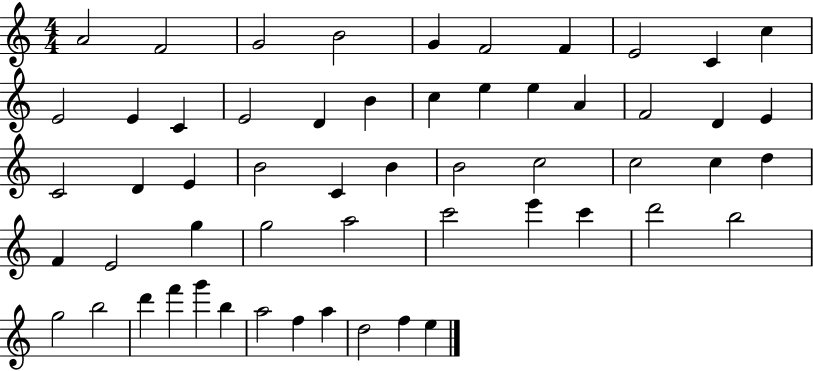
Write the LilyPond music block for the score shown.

{
  \clef treble
  \numericTimeSignature
  \time 4/4
  \key c \major
  a'2 f'2 | g'2 b'2 | g'4 f'2 f'4 | e'2 c'4 c''4 | \break e'2 e'4 c'4 | e'2 d'4 b'4 | c''4 e''4 e''4 a'4 | f'2 d'4 e'4 | \break c'2 d'4 e'4 | b'2 c'4 b'4 | b'2 c''2 | c''2 c''4 d''4 | \break f'4 e'2 g''4 | g''2 a''2 | c'''2 e'''4 c'''4 | d'''2 b''2 | \break g''2 b''2 | d'''4 f'''4 g'''4 b''4 | a''2 f''4 a''4 | d''2 f''4 e''4 | \break \bar "|."
}